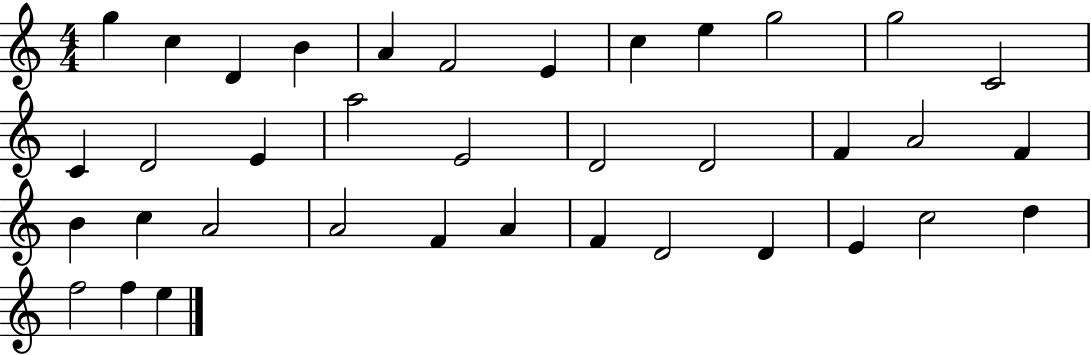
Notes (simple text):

G5/q C5/q D4/q B4/q A4/q F4/h E4/q C5/q E5/q G5/h G5/h C4/h C4/q D4/h E4/q A5/h E4/h D4/h D4/h F4/q A4/h F4/q B4/q C5/q A4/h A4/h F4/q A4/q F4/q D4/h D4/q E4/q C5/h D5/q F5/h F5/q E5/q